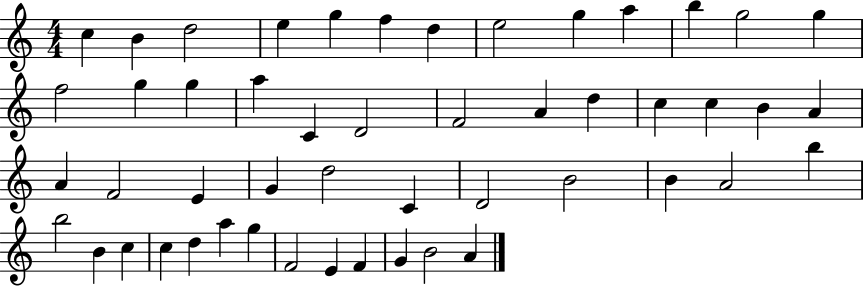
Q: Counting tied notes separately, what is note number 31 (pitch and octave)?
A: D5